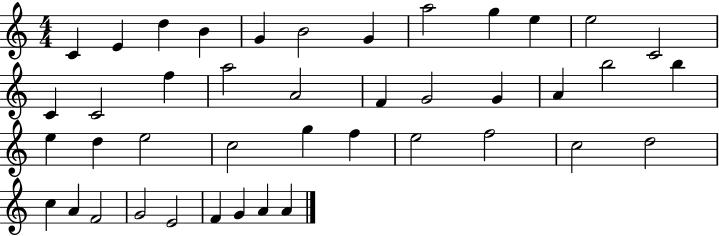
C4/q E4/q D5/q B4/q G4/q B4/h G4/q A5/h G5/q E5/q E5/h C4/h C4/q C4/h F5/q A5/h A4/h F4/q G4/h G4/q A4/q B5/h B5/q E5/q D5/q E5/h C5/h G5/q F5/q E5/h F5/h C5/h D5/h C5/q A4/q F4/h G4/h E4/h F4/q G4/q A4/q A4/q